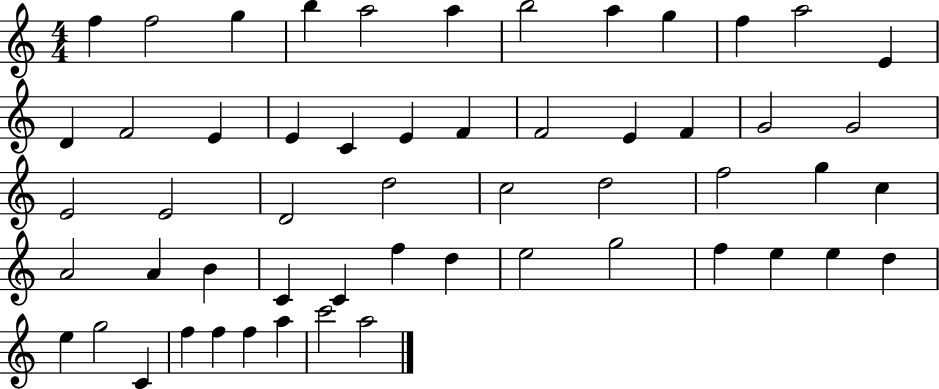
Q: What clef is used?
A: treble